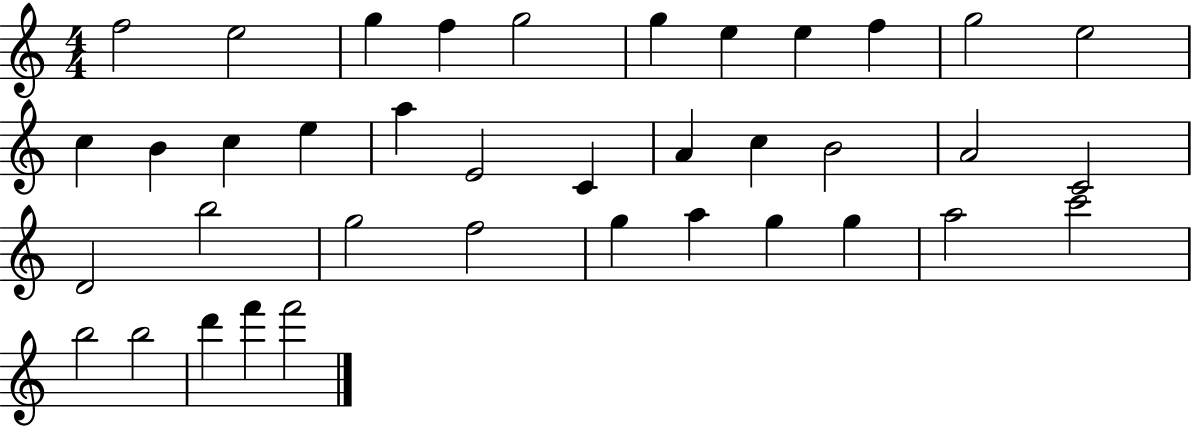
X:1
T:
M:4/4
L:1/8
K:C
f4 e4 | g2 f2 g4 | g2 e2 e2 f2 | g4 e4 |
c2 B2 c2 e2 | a2 E4 C2 | A2 c2 B4 | A4 C4 |
D4 b4 | g4 f4 | g2 a2 g2 g2 | a4 c'4 |
b4 b4 | d'2 f'2 f'4 |]